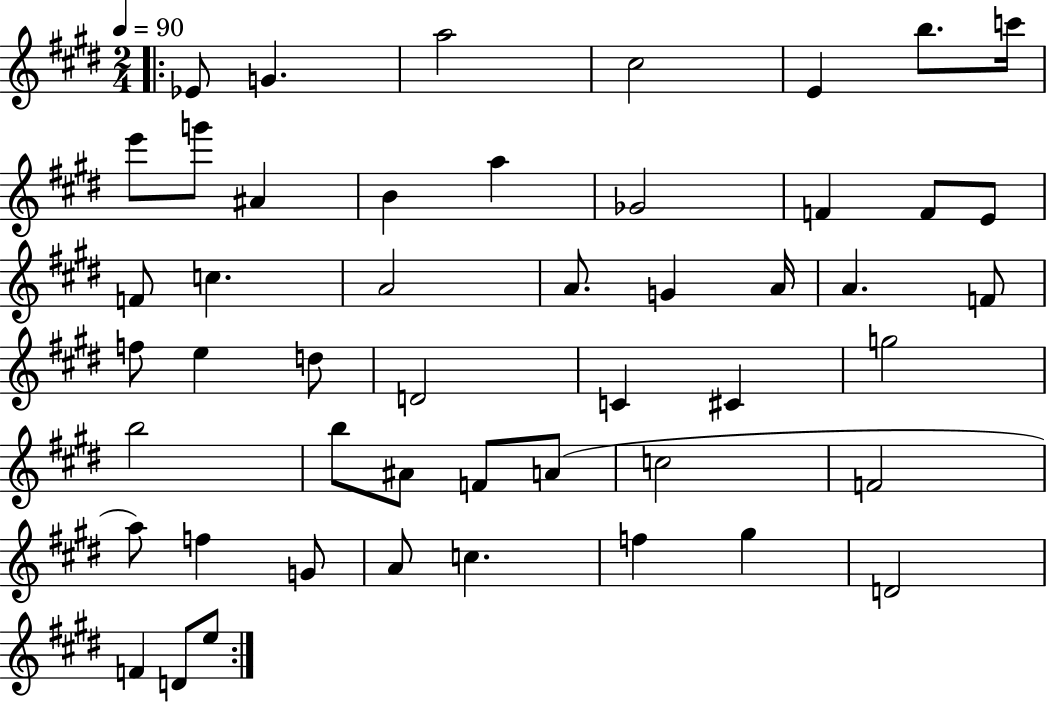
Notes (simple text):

Eb4/e G4/q. A5/h C#5/h E4/q B5/e. C6/s E6/e G6/e A#4/q B4/q A5/q Gb4/h F4/q F4/e E4/e F4/e C5/q. A4/h A4/e. G4/q A4/s A4/q. F4/e F5/e E5/q D5/e D4/h C4/q C#4/q G5/h B5/h B5/e A#4/e F4/e A4/e C5/h F4/h A5/e F5/q G4/e A4/e C5/q. F5/q G#5/q D4/h F4/q D4/e E5/e